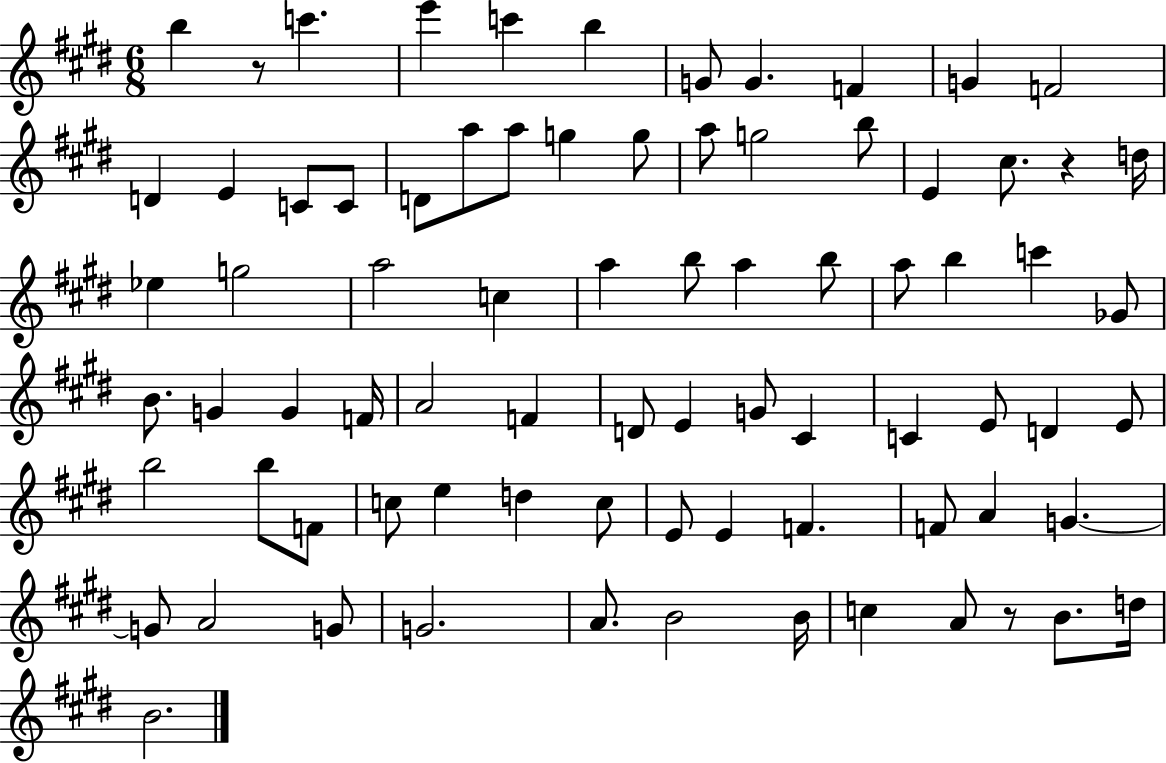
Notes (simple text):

B5/q R/e C6/q. E6/q C6/q B5/q G4/e G4/q. F4/q G4/q F4/h D4/q E4/q C4/e C4/e D4/e A5/e A5/e G5/q G5/e A5/e G5/h B5/e E4/q C#5/e. R/q D5/s Eb5/q G5/h A5/h C5/q A5/q B5/e A5/q B5/e A5/e B5/q C6/q Gb4/e B4/e. G4/q G4/q F4/s A4/h F4/q D4/e E4/q G4/e C#4/q C4/q E4/e D4/q E4/e B5/h B5/e F4/e C5/e E5/q D5/q C5/e E4/e E4/q F4/q. F4/e A4/q G4/q. G4/e A4/h G4/e G4/h. A4/e. B4/h B4/s C5/q A4/e R/e B4/e. D5/s B4/h.